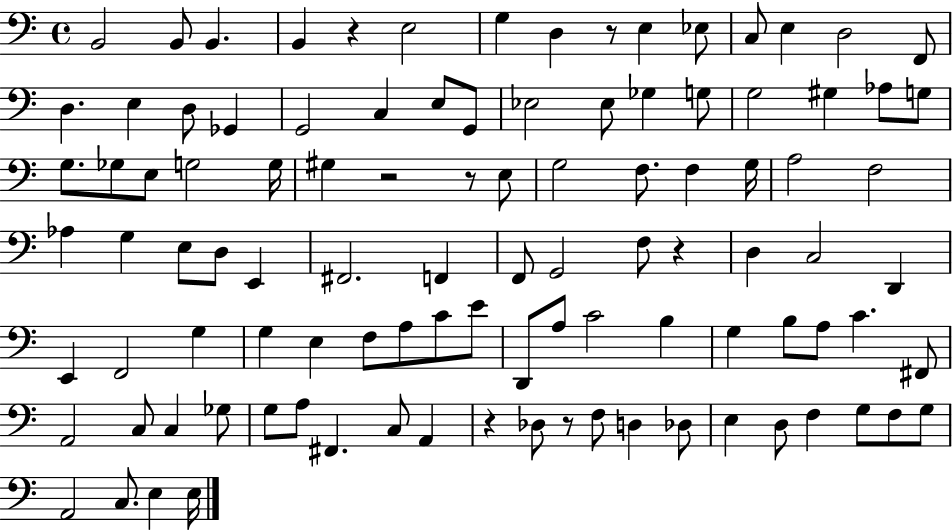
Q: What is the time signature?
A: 4/4